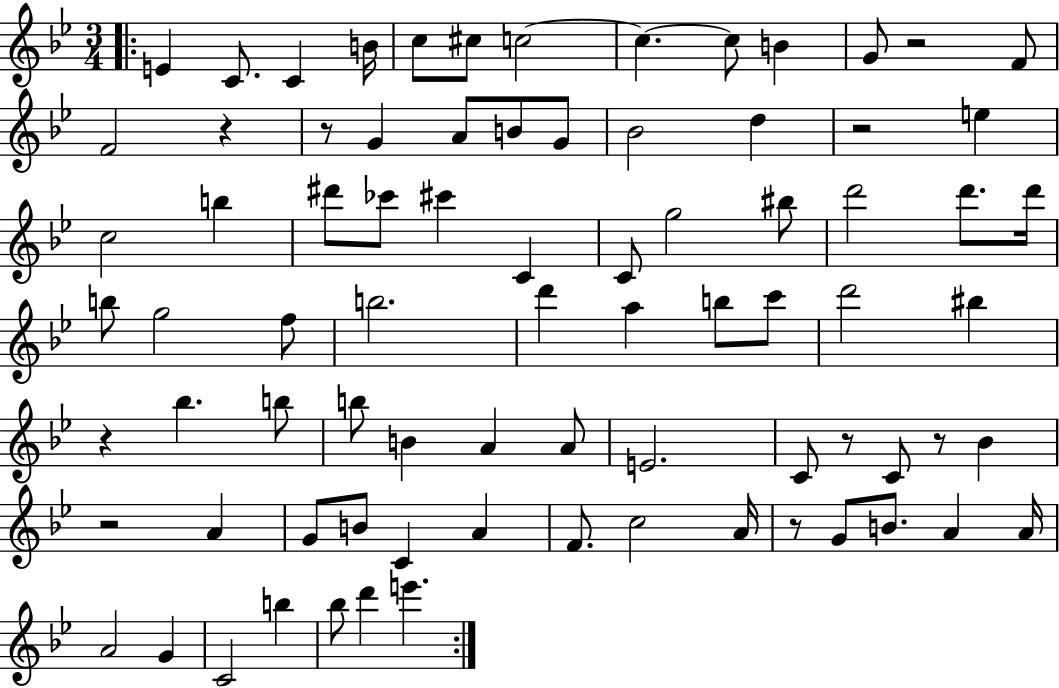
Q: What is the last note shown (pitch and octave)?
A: E6